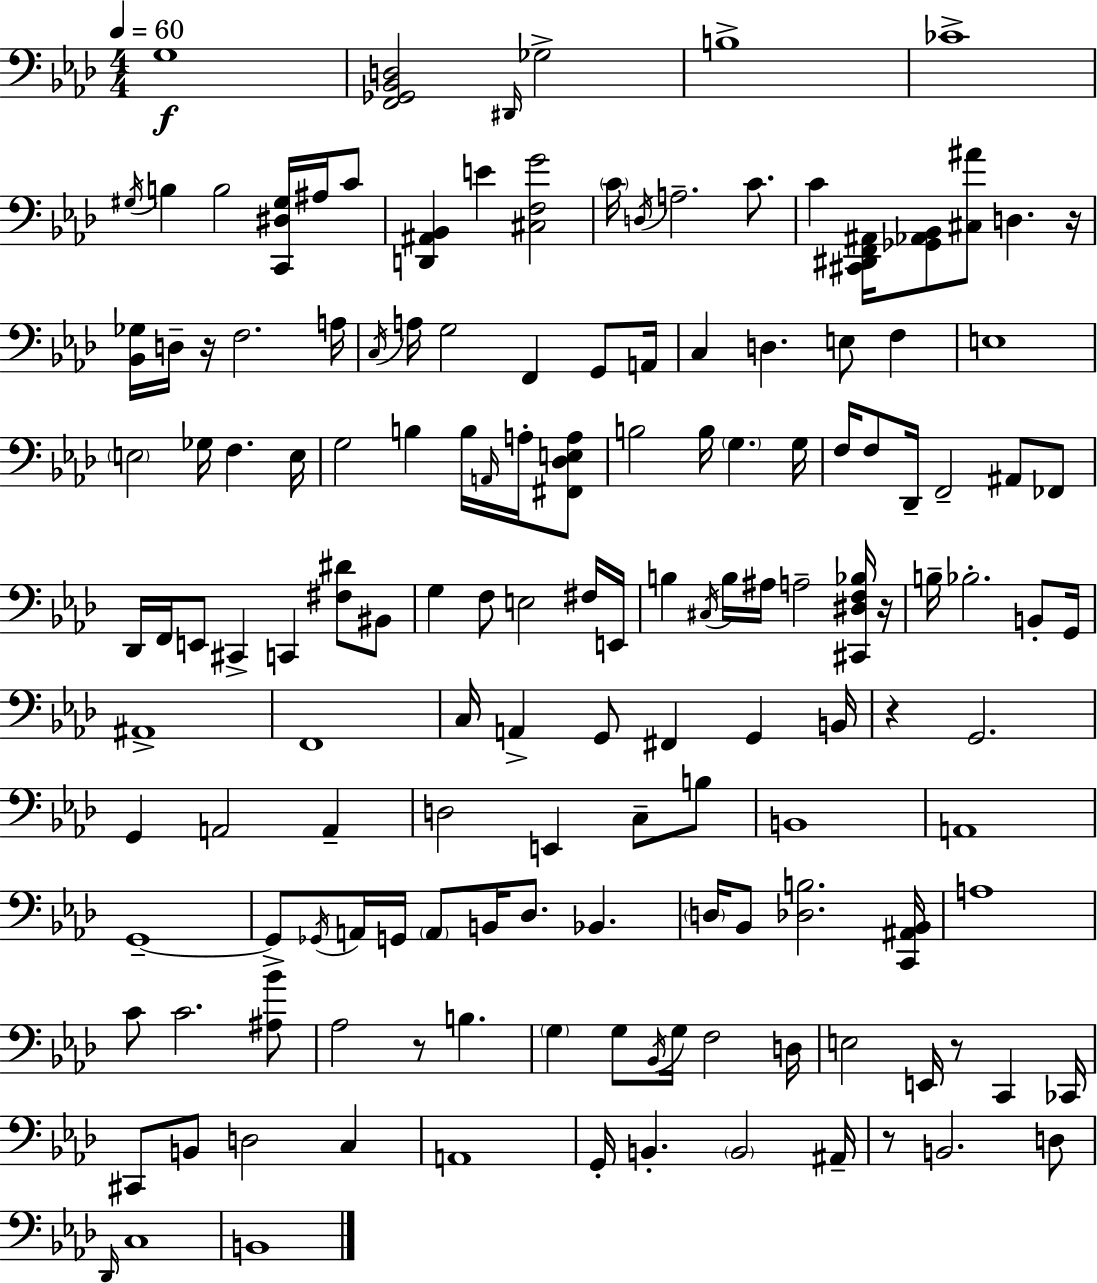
{
  \clef bass
  \numericTimeSignature
  \time 4/4
  \key aes \major
  \tempo 4 = 60
  g1\f | <f, ges, bes, d>2 \grace { dis,16 } ges2-> | b1-> | ces'1-> | \break \acciaccatura { gis16 } b4 b2 <c, dis gis>16 ais16 c'8 | <d, ais, bes,>4 e'4 <cis f g'>2 | \parenthesize c'16 \acciaccatura { d16 } a2.-- c'8. | c'4 <cis, dis, f, ais,>16 <ges, aes, bes,>8 <cis ais'>8 d4. r16 | \break <bes, ges>16 d16-- r16 f2. a16 | \acciaccatura { c16 } a16 g2 f,4 g,8 a,16 | c4 d4. e8 f4 | e1 | \break \parenthesize e2 ges16 f4. e16 | g2 b4 b16 \grace { a,16 } a16-. <fis, des e a>8 | b2 b16 \parenthesize g4. g16 | f16 f8 des,16-- f,2-- ais,8 fes,8 | \break des,16 f,16 e,8 cis,4-> c,4 <fis dis'>8 bis,8 | g4 f8 e2 fis16 e,16 | b4 \acciaccatura { cis16 } b16 ais16 a2-- <cis, dis f bes>16 r16 | b16-- bes2.-. b,8-. g,16 | \break ais,1-> | f,1 | c16 a,4-> g,8 fis,4 g,4 b,16 | r4 g,2. | \break g,4 a,2 a,4-- | d2 e,4 c8-- b8 | b,1 | a,1 | \break g,1--~ | g,8-> \acciaccatura { ges,16 } a,16 g,16 \parenthesize a,8 b,16 des8. bes,4. | \parenthesize d16 bes,8 <des b>2. <c, ais, bes,>16 | a1 | \break c'8 c'2. <ais bes'>8 | aes2 r8 b4. | \parenthesize g4 g8 \acciaccatura { bes,16 } g16 f2 d16 | e2 e,16 r8 c,4 ces,16 | \break cis,8 b,8 d2 c4 | a,1 | g,16-. b,4.-. \parenthesize b,2 ais,16-- | r8 b,2. d8 | \break \grace { des,16 } c1 | b,1 | \bar "|."
}